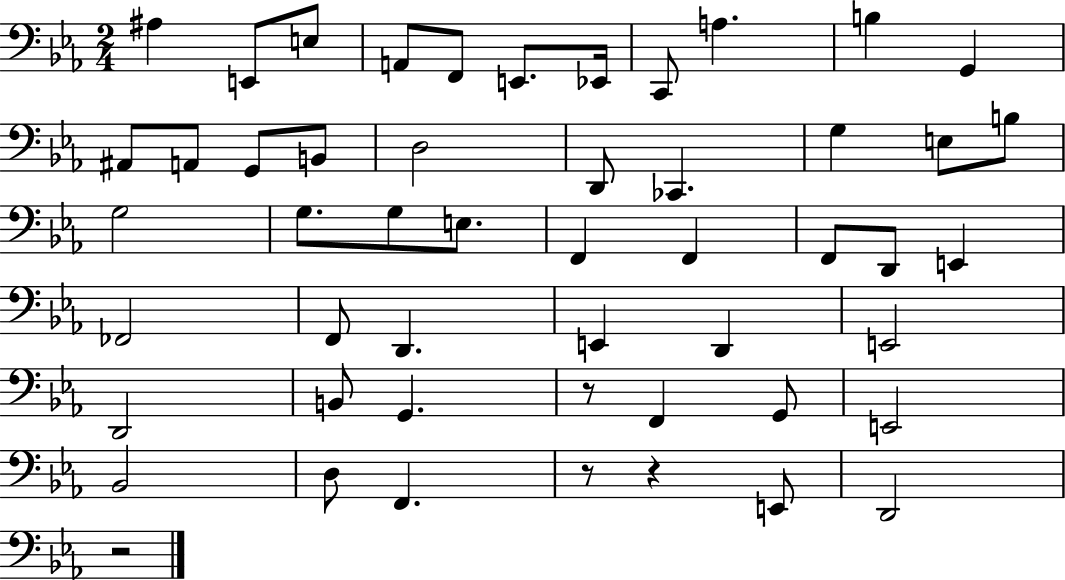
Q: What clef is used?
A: bass